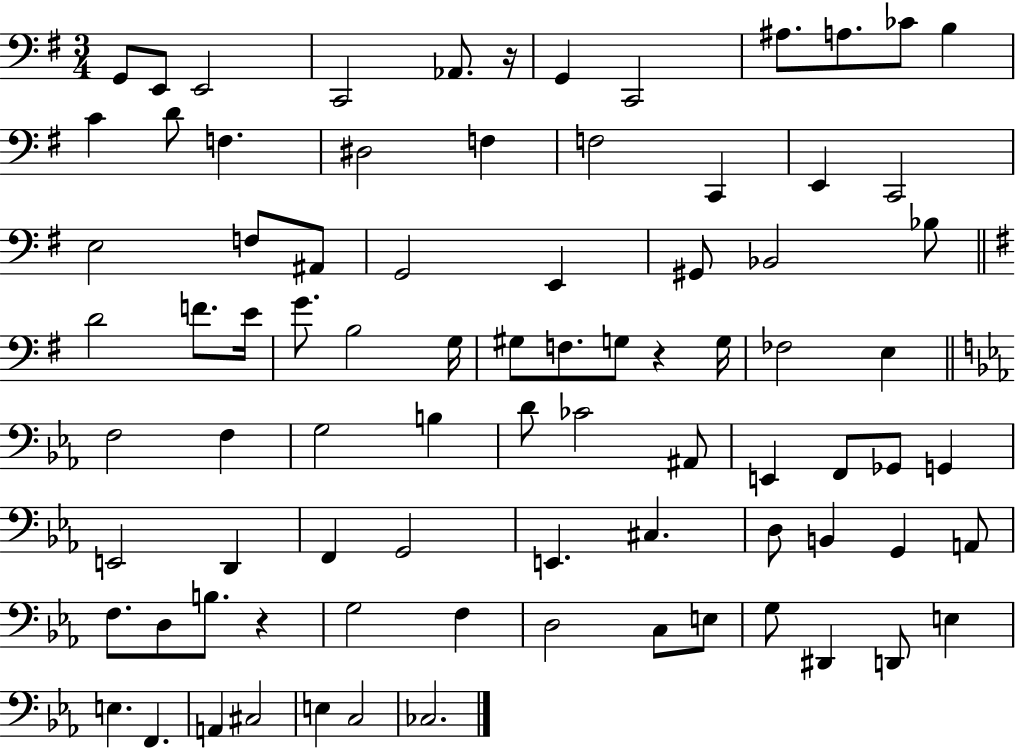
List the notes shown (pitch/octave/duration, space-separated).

G2/e E2/e E2/h C2/h Ab2/e. R/s G2/q C2/h A#3/e. A3/e. Cb4/e B3/q C4/q D4/e F3/q. D#3/h F3/q F3/h C2/q E2/q C2/h E3/h F3/e A#2/e G2/h E2/q G#2/e Bb2/h Bb3/e D4/h F4/e. E4/s G4/e. B3/h G3/s G#3/e F3/e. G3/e R/q G3/s Fb3/h E3/q F3/h F3/q G3/h B3/q D4/e Cb4/h A#2/e E2/q F2/e Gb2/e G2/q E2/h D2/q F2/q G2/h E2/q. C#3/q. D3/e B2/q G2/q A2/e F3/e. D3/e B3/e. R/q G3/h F3/q D3/h C3/e E3/e G3/e D#2/q D2/e E3/q E3/q. F2/q. A2/q C#3/h E3/q C3/h Cb3/h.